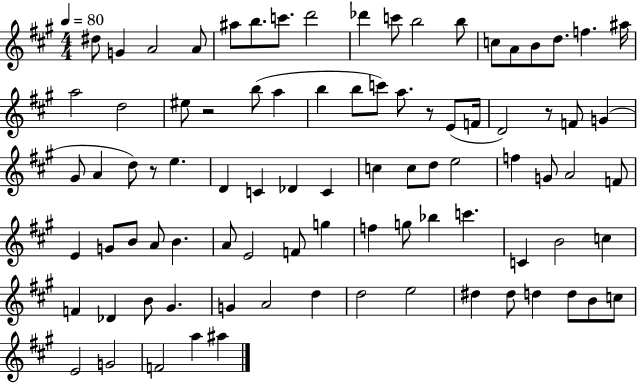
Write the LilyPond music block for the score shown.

{
  \clef treble
  \numericTimeSignature
  \time 4/4
  \key a \major
  \tempo 4 = 80
  dis''8 g'4 a'2 a'8 | ais''8 b''8. c'''8. d'''2 | des'''4 c'''8 b''2 b''8 | c''8 a'8 b'8 d''8. f''4. ais''16 | \break a''2 d''2 | eis''8 r2 b''8( a''4 | b''4 b''8 c'''8) a''8. r8 e'8( f'16 | d'2) r8 f'8 g'4( | \break gis'8 a'4 d''8) r8 e''4. | d'4 c'4 des'4 c'4 | c''4 c''8 d''8 e''2 | f''4 g'8 a'2 f'8 | \break e'4 g'8 b'8 a'8 b'4. | a'8 e'2 f'8 g''4 | f''4 g''8 bes''4 c'''4. | c'4 b'2 c''4 | \break f'4 des'4 b'8 gis'4. | g'4 a'2 d''4 | d''2 e''2 | dis''4 dis''8 d''4 d''8 b'8 c''8 | \break e'2 g'2 | f'2 a''4 ais''4 | \bar "|."
}